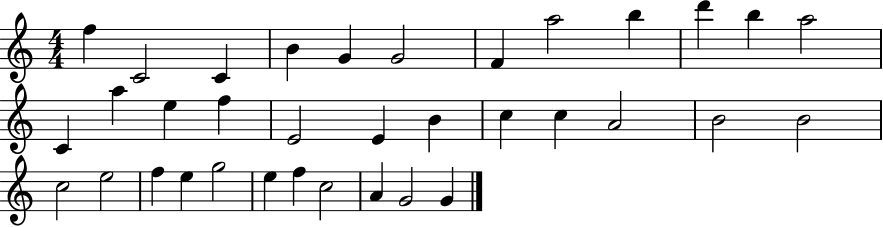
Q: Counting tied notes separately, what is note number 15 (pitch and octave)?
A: E5